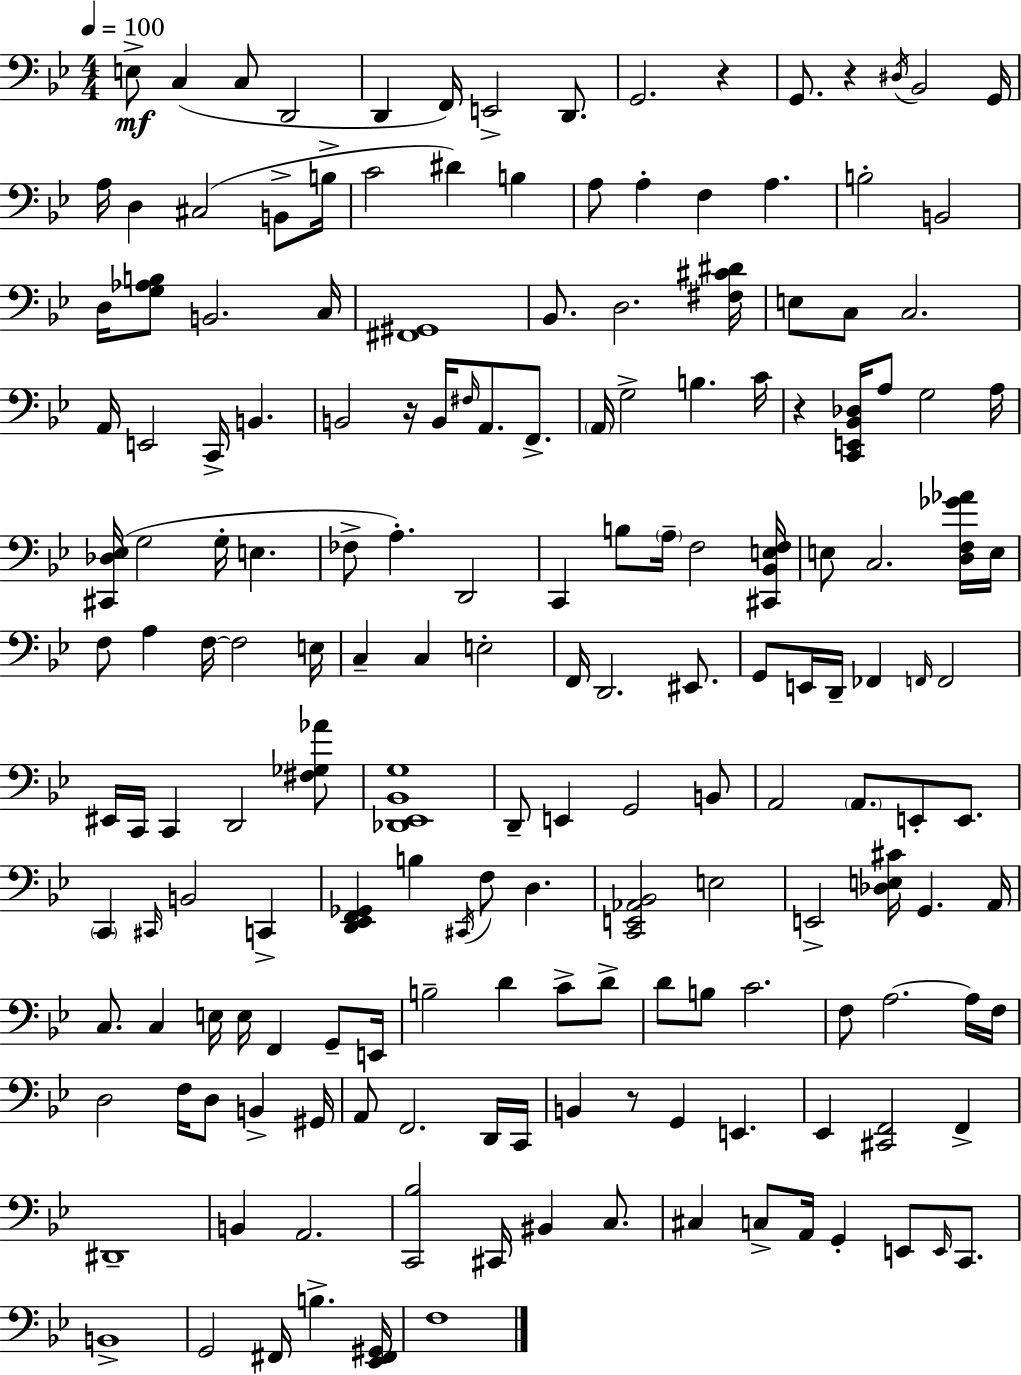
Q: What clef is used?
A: bass